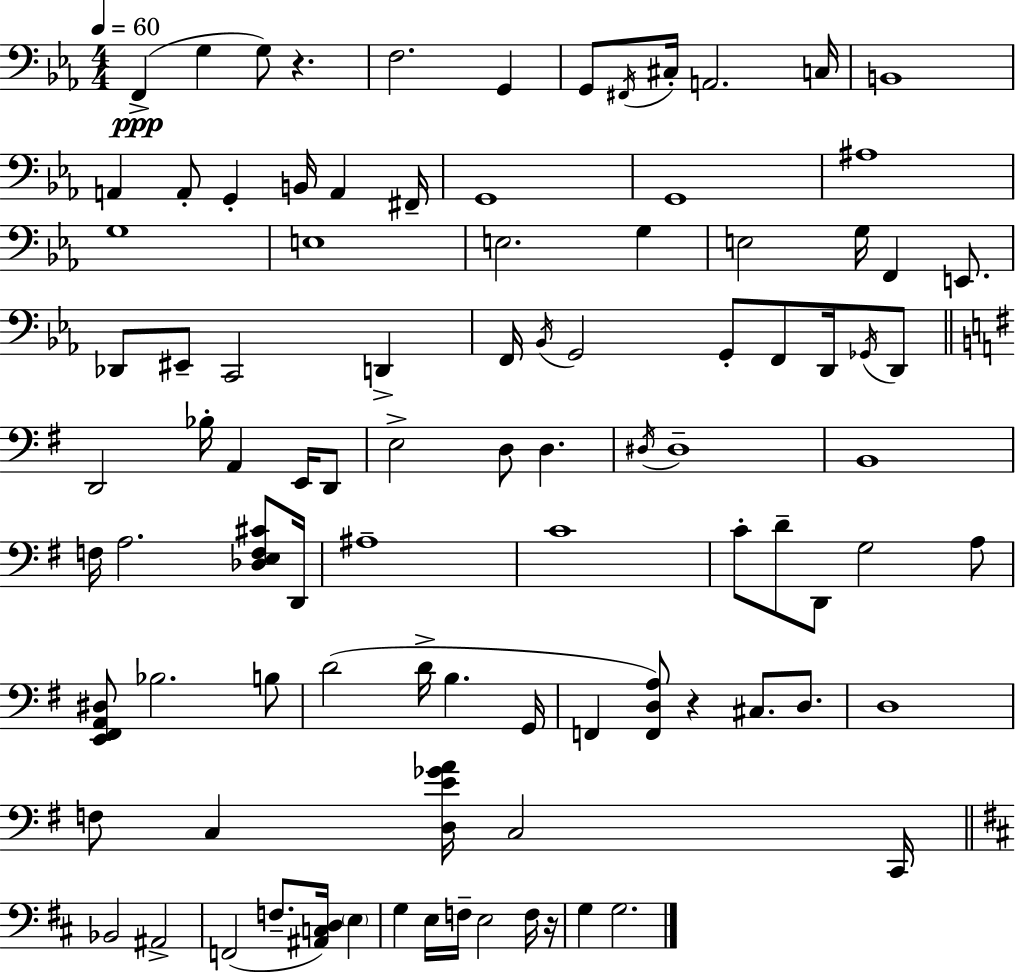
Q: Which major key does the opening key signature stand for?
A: Eb major